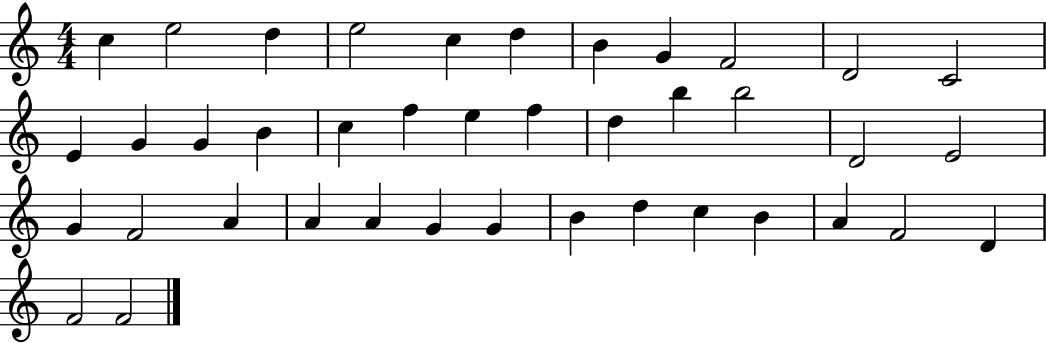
X:1
T:
M:4/4
L:1/8
K:C
c2 e4 d2 | e4 c2 d2 | B2 G2 F4 | D4 C4 |
E2 G2 G2 B2 | c2 f2 e2 f2 | d2 b2 b4 | D4 E4 |
G2 F4 A2 | A2 A2 G2 G2 | B2 d2 c2 B2 | A2 F4 D2 |
F4 F4 |]